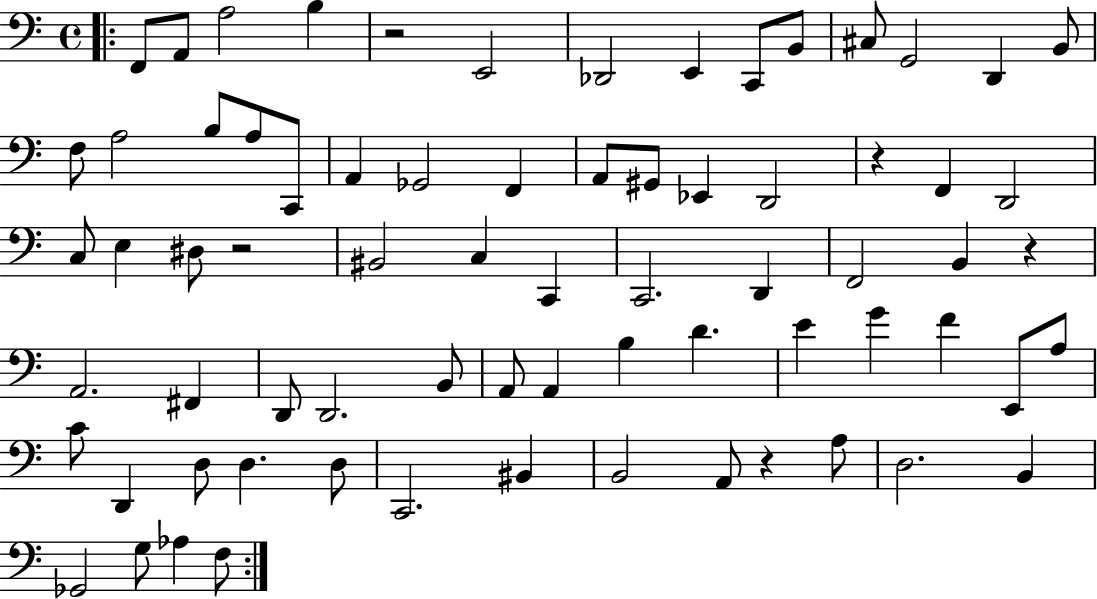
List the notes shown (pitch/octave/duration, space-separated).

F2/e A2/e A3/h B3/q R/h E2/h Db2/h E2/q C2/e B2/e C#3/e G2/h D2/q B2/e F3/e A3/h B3/e A3/e C2/e A2/q Gb2/h F2/q A2/e G#2/e Eb2/q D2/h R/q F2/q D2/h C3/e E3/q D#3/e R/h B#2/h C3/q C2/q C2/h. D2/q F2/h B2/q R/q A2/h. F#2/q D2/e D2/h. B2/e A2/e A2/q B3/q D4/q. E4/q G4/q F4/q E2/e A3/e C4/e D2/q D3/e D3/q. D3/e C2/h. B#2/q B2/h A2/e R/q A3/e D3/h. B2/q Gb2/h G3/e Ab3/q F3/e